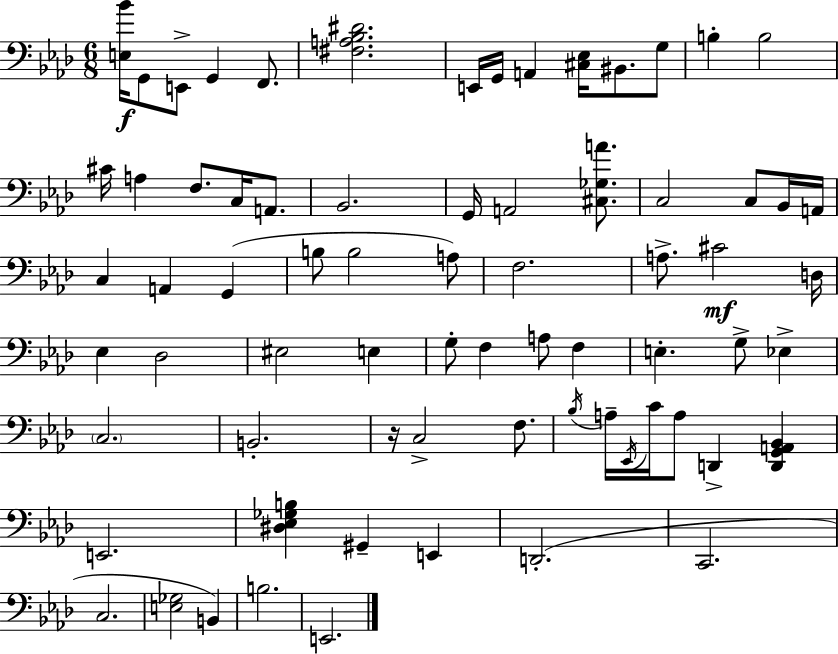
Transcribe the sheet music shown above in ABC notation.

X:1
T:
M:6/8
L:1/8
K:Ab clef=bass
!f![=E,B]/2 G,, !accent!=E,, G,,2 F,,3/2 | [^F,=A,B,^D]6 | =E,,/2 G,,/2 =A,,2 [^C,_E,]/2 ^B,,3/2 G, | .=B,2 =B,4 |
^C/2 =A,2 F,3/2 =C,/2 =A,,3/2 | B,,6 | G,,/2 =A,,4 [^C,_G,=A]3/2 | C,4 C, B,,/2 =A,,/2 |
C,2 =A,,2 (G,,2 | =B, =B,4 =A,) | F,6 | !accent!=A,3/2 !mf!^C4 =D,/2 |
E,2 D,4 | ^E,4 =E,2 | .G, F,2 =A, F,2 | .=E,3 !accent!G, !accent!_E,2 |
C,6 | .=B,,6 | z/2 !accent!C,4 F,3/2 | {/B,/2} !tenuto!=A,/2 {/E,,/2} C/2 =A, !accent!=D,,2 [=D,,G,,=A,,B,,]2 |
=E,,6 | [^D,E,_G,=B,]2 !tenuto!^G,,2 =E,,2 | (.=D,,6 | C,,6 |
C,6 | [=E,_G,]4 =B,,2) | =B,6 | =E,,6 |]